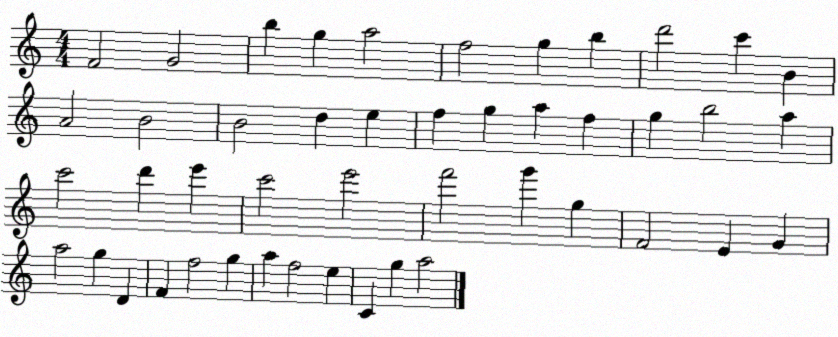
X:1
T:
M:4/4
L:1/8
K:C
F4 G4 | b2 g2 a4 | f4 g2 b2 | d'4 c'2 B2 |
A4 B4 | B4 d2 e2 | f2 g2 a2 f2 | g2 b4 a2 |
c'4 d'2 e'2 | c'4 e'4 | f'4 g'2 g2 | F4 E2 G2 |
a4 g2 D2 | F2 f4 g2 | a2 f4 e2 | C2 g2 a4 |]